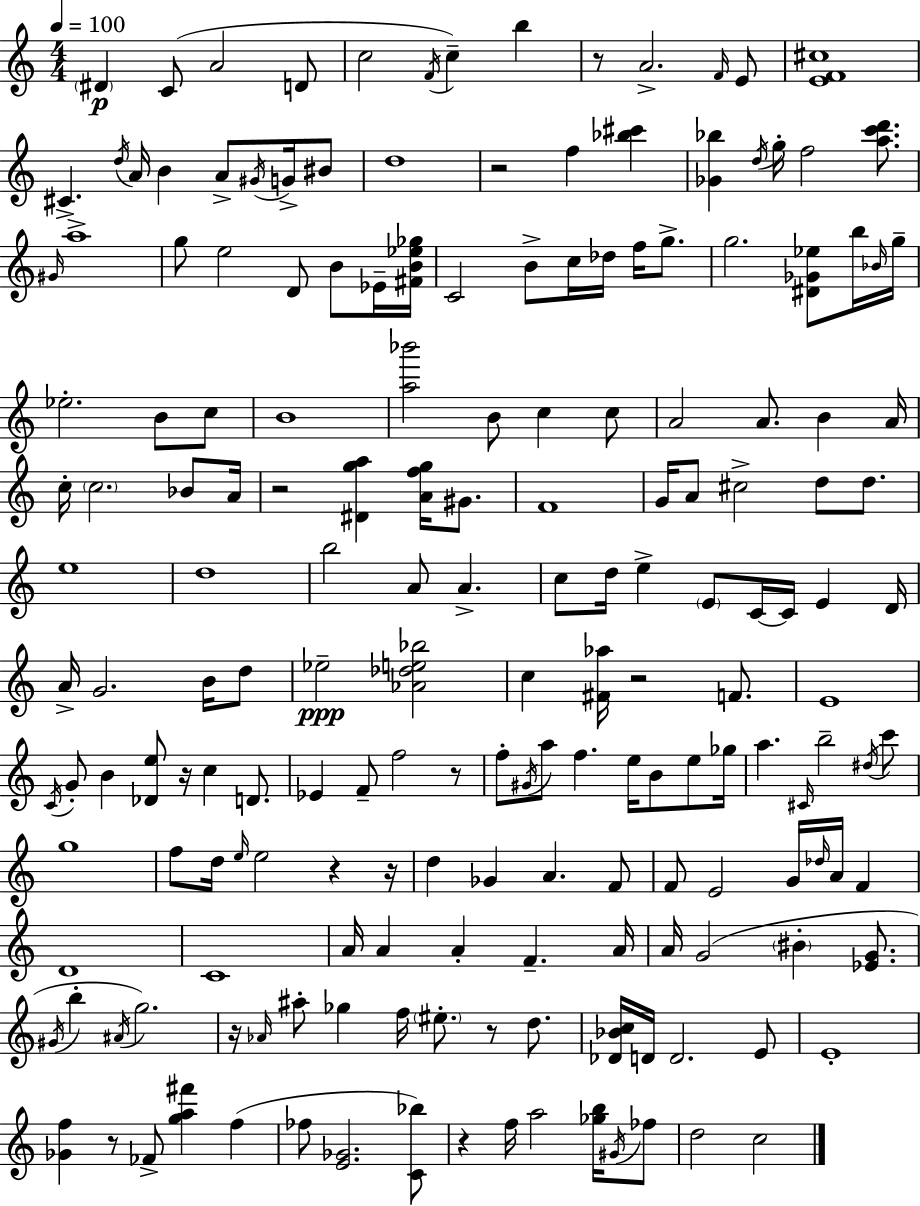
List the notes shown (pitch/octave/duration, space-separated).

D#4/q C4/e A4/h D4/e C5/h {F4/s} C5/q B5/q R/e A4/h. {F4/s} E4/e [E4,F4,C#5]/w C#4/q. {D5/s} A4/s B4/q A4/e {G#4/s} G4/s B#4/e D5/w R/h F5/q [Bb5,C#6]/q [Gb4,Bb5]/q {D5/s} G5/s F5/h [A5,C6,D6]/e. {G#4/s} A5/w G5/e E5/h D4/e B4/e Eb4/s [F#4,B4,Eb5,Gb5]/s C4/h B4/e C5/s Db5/s F5/s G5/e. G5/h. [D#4,Gb4,Eb5]/e B5/s {Bb4/s} G5/s Eb5/h. B4/e C5/e B4/w [A5,Bb6]/h B4/e C5/q C5/e A4/h A4/e. B4/q A4/s C5/s C5/h. Bb4/e A4/s R/h [D#4,G5,A5]/q [A4,F5,G5]/s G#4/e. F4/w G4/s A4/e C#5/h D5/e D5/e. E5/w D5/w B5/h A4/e A4/q. C5/e D5/s E5/q E4/e C4/s C4/s E4/q D4/s A4/s G4/h. B4/s D5/e Eb5/h [Ab4,Db5,E5,Bb5]/h C5/q [F#4,Ab5]/s R/h F4/e. E4/w {C4/s} G4/e B4/q [Db4,E5]/e R/s C5/q D4/e. Eb4/q F4/e F5/h R/e F5/e {G#4/s} A5/e F5/q. E5/s B4/e E5/e Gb5/s A5/q. {C#4/s} B5/h {D#5/s} C6/e G5/w F5/e D5/s {E5/s} E5/h R/q R/s D5/q Gb4/q A4/q. F4/e F4/e E4/h G4/s {Db5/s} A4/s F4/q D4/w C4/w A4/s A4/q A4/q F4/q. A4/s A4/s G4/h B#4/q [Eb4,G4]/e. {G#4/s} B5/q {A#4/s} G5/h. R/s {Ab4/s} A#5/e Gb5/q F5/s E#5/e. R/e D5/e. [Db4,Bb4,C5]/s D4/s D4/h. E4/e E4/w [Gb4,F5]/q R/e Fb4/e [G5,A5,F#6]/q F5/q Fb5/e [E4,Gb4]/h. [C4,Bb5]/e R/q F5/s A5/h [Gb5,B5]/s {G#4/s} Fb5/e D5/h C5/h